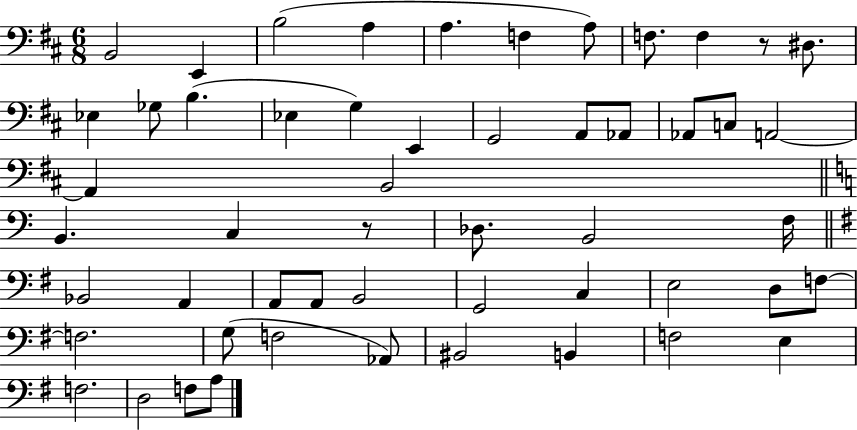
B2/h E2/q B3/h A3/q A3/q. F3/q A3/e F3/e. F3/q R/e D#3/e. Eb3/q Gb3/e B3/q. Eb3/q G3/q E2/q G2/h A2/e Ab2/e Ab2/e C3/e A2/h A2/q B2/h B2/q. C3/q R/e Db3/e. B2/h F3/s Bb2/h A2/q A2/e A2/e B2/h G2/h C3/q E3/h D3/e F3/e F3/h. G3/e F3/h Ab2/e B#2/h B2/q F3/h E3/q F3/h. D3/h F3/e A3/e